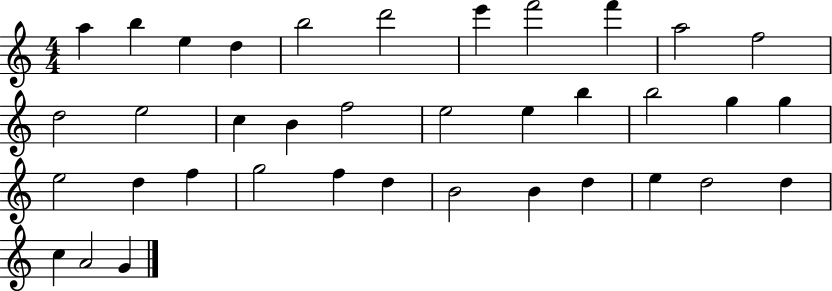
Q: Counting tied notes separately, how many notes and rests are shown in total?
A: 37